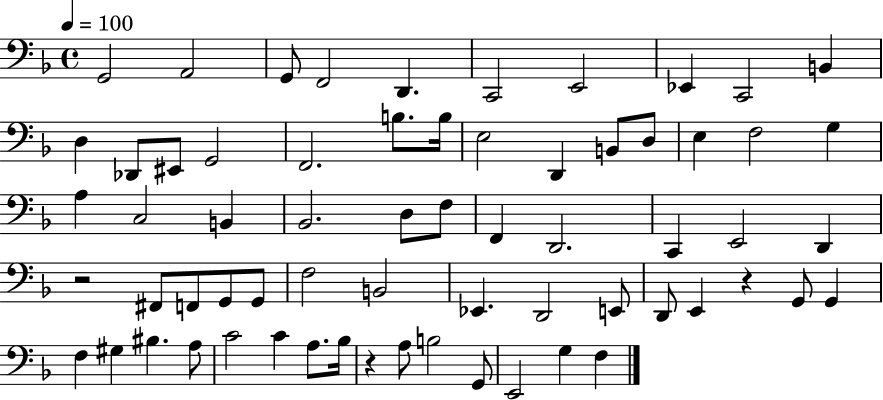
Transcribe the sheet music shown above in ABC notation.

X:1
T:
M:C
L:1/8
Q:1/4=100
K:F clef=bass
G,,4 A,,4 | G,, F,,4 D,,3 | C,,4 E,,4 | _E,,2 C,,4 =B,,2 |
D,2 _D,, ^E,, G,,4 | F,,6 =B,3/2 =B,/2 | E,4 D,,2 =B,, D, | E,2 F,4 G,2 |
A,2 C,4 =B,,2 | B,,6 D, F, | F,,2 D,,6 | C,,2 E,,4 D,,2 |
z4 ^F,, =F,, G,, G,, | F,4 =B,,4 | _E,,3 D,,4 =E,, | D,, E,,2 z2 G,, G,,2 |
F,2 ^G,2 ^B,3 A, | C4 C2 A,3/2 B,/2 | z2 A, =B,4 G,, | E,,4 G,2 F,2 |]